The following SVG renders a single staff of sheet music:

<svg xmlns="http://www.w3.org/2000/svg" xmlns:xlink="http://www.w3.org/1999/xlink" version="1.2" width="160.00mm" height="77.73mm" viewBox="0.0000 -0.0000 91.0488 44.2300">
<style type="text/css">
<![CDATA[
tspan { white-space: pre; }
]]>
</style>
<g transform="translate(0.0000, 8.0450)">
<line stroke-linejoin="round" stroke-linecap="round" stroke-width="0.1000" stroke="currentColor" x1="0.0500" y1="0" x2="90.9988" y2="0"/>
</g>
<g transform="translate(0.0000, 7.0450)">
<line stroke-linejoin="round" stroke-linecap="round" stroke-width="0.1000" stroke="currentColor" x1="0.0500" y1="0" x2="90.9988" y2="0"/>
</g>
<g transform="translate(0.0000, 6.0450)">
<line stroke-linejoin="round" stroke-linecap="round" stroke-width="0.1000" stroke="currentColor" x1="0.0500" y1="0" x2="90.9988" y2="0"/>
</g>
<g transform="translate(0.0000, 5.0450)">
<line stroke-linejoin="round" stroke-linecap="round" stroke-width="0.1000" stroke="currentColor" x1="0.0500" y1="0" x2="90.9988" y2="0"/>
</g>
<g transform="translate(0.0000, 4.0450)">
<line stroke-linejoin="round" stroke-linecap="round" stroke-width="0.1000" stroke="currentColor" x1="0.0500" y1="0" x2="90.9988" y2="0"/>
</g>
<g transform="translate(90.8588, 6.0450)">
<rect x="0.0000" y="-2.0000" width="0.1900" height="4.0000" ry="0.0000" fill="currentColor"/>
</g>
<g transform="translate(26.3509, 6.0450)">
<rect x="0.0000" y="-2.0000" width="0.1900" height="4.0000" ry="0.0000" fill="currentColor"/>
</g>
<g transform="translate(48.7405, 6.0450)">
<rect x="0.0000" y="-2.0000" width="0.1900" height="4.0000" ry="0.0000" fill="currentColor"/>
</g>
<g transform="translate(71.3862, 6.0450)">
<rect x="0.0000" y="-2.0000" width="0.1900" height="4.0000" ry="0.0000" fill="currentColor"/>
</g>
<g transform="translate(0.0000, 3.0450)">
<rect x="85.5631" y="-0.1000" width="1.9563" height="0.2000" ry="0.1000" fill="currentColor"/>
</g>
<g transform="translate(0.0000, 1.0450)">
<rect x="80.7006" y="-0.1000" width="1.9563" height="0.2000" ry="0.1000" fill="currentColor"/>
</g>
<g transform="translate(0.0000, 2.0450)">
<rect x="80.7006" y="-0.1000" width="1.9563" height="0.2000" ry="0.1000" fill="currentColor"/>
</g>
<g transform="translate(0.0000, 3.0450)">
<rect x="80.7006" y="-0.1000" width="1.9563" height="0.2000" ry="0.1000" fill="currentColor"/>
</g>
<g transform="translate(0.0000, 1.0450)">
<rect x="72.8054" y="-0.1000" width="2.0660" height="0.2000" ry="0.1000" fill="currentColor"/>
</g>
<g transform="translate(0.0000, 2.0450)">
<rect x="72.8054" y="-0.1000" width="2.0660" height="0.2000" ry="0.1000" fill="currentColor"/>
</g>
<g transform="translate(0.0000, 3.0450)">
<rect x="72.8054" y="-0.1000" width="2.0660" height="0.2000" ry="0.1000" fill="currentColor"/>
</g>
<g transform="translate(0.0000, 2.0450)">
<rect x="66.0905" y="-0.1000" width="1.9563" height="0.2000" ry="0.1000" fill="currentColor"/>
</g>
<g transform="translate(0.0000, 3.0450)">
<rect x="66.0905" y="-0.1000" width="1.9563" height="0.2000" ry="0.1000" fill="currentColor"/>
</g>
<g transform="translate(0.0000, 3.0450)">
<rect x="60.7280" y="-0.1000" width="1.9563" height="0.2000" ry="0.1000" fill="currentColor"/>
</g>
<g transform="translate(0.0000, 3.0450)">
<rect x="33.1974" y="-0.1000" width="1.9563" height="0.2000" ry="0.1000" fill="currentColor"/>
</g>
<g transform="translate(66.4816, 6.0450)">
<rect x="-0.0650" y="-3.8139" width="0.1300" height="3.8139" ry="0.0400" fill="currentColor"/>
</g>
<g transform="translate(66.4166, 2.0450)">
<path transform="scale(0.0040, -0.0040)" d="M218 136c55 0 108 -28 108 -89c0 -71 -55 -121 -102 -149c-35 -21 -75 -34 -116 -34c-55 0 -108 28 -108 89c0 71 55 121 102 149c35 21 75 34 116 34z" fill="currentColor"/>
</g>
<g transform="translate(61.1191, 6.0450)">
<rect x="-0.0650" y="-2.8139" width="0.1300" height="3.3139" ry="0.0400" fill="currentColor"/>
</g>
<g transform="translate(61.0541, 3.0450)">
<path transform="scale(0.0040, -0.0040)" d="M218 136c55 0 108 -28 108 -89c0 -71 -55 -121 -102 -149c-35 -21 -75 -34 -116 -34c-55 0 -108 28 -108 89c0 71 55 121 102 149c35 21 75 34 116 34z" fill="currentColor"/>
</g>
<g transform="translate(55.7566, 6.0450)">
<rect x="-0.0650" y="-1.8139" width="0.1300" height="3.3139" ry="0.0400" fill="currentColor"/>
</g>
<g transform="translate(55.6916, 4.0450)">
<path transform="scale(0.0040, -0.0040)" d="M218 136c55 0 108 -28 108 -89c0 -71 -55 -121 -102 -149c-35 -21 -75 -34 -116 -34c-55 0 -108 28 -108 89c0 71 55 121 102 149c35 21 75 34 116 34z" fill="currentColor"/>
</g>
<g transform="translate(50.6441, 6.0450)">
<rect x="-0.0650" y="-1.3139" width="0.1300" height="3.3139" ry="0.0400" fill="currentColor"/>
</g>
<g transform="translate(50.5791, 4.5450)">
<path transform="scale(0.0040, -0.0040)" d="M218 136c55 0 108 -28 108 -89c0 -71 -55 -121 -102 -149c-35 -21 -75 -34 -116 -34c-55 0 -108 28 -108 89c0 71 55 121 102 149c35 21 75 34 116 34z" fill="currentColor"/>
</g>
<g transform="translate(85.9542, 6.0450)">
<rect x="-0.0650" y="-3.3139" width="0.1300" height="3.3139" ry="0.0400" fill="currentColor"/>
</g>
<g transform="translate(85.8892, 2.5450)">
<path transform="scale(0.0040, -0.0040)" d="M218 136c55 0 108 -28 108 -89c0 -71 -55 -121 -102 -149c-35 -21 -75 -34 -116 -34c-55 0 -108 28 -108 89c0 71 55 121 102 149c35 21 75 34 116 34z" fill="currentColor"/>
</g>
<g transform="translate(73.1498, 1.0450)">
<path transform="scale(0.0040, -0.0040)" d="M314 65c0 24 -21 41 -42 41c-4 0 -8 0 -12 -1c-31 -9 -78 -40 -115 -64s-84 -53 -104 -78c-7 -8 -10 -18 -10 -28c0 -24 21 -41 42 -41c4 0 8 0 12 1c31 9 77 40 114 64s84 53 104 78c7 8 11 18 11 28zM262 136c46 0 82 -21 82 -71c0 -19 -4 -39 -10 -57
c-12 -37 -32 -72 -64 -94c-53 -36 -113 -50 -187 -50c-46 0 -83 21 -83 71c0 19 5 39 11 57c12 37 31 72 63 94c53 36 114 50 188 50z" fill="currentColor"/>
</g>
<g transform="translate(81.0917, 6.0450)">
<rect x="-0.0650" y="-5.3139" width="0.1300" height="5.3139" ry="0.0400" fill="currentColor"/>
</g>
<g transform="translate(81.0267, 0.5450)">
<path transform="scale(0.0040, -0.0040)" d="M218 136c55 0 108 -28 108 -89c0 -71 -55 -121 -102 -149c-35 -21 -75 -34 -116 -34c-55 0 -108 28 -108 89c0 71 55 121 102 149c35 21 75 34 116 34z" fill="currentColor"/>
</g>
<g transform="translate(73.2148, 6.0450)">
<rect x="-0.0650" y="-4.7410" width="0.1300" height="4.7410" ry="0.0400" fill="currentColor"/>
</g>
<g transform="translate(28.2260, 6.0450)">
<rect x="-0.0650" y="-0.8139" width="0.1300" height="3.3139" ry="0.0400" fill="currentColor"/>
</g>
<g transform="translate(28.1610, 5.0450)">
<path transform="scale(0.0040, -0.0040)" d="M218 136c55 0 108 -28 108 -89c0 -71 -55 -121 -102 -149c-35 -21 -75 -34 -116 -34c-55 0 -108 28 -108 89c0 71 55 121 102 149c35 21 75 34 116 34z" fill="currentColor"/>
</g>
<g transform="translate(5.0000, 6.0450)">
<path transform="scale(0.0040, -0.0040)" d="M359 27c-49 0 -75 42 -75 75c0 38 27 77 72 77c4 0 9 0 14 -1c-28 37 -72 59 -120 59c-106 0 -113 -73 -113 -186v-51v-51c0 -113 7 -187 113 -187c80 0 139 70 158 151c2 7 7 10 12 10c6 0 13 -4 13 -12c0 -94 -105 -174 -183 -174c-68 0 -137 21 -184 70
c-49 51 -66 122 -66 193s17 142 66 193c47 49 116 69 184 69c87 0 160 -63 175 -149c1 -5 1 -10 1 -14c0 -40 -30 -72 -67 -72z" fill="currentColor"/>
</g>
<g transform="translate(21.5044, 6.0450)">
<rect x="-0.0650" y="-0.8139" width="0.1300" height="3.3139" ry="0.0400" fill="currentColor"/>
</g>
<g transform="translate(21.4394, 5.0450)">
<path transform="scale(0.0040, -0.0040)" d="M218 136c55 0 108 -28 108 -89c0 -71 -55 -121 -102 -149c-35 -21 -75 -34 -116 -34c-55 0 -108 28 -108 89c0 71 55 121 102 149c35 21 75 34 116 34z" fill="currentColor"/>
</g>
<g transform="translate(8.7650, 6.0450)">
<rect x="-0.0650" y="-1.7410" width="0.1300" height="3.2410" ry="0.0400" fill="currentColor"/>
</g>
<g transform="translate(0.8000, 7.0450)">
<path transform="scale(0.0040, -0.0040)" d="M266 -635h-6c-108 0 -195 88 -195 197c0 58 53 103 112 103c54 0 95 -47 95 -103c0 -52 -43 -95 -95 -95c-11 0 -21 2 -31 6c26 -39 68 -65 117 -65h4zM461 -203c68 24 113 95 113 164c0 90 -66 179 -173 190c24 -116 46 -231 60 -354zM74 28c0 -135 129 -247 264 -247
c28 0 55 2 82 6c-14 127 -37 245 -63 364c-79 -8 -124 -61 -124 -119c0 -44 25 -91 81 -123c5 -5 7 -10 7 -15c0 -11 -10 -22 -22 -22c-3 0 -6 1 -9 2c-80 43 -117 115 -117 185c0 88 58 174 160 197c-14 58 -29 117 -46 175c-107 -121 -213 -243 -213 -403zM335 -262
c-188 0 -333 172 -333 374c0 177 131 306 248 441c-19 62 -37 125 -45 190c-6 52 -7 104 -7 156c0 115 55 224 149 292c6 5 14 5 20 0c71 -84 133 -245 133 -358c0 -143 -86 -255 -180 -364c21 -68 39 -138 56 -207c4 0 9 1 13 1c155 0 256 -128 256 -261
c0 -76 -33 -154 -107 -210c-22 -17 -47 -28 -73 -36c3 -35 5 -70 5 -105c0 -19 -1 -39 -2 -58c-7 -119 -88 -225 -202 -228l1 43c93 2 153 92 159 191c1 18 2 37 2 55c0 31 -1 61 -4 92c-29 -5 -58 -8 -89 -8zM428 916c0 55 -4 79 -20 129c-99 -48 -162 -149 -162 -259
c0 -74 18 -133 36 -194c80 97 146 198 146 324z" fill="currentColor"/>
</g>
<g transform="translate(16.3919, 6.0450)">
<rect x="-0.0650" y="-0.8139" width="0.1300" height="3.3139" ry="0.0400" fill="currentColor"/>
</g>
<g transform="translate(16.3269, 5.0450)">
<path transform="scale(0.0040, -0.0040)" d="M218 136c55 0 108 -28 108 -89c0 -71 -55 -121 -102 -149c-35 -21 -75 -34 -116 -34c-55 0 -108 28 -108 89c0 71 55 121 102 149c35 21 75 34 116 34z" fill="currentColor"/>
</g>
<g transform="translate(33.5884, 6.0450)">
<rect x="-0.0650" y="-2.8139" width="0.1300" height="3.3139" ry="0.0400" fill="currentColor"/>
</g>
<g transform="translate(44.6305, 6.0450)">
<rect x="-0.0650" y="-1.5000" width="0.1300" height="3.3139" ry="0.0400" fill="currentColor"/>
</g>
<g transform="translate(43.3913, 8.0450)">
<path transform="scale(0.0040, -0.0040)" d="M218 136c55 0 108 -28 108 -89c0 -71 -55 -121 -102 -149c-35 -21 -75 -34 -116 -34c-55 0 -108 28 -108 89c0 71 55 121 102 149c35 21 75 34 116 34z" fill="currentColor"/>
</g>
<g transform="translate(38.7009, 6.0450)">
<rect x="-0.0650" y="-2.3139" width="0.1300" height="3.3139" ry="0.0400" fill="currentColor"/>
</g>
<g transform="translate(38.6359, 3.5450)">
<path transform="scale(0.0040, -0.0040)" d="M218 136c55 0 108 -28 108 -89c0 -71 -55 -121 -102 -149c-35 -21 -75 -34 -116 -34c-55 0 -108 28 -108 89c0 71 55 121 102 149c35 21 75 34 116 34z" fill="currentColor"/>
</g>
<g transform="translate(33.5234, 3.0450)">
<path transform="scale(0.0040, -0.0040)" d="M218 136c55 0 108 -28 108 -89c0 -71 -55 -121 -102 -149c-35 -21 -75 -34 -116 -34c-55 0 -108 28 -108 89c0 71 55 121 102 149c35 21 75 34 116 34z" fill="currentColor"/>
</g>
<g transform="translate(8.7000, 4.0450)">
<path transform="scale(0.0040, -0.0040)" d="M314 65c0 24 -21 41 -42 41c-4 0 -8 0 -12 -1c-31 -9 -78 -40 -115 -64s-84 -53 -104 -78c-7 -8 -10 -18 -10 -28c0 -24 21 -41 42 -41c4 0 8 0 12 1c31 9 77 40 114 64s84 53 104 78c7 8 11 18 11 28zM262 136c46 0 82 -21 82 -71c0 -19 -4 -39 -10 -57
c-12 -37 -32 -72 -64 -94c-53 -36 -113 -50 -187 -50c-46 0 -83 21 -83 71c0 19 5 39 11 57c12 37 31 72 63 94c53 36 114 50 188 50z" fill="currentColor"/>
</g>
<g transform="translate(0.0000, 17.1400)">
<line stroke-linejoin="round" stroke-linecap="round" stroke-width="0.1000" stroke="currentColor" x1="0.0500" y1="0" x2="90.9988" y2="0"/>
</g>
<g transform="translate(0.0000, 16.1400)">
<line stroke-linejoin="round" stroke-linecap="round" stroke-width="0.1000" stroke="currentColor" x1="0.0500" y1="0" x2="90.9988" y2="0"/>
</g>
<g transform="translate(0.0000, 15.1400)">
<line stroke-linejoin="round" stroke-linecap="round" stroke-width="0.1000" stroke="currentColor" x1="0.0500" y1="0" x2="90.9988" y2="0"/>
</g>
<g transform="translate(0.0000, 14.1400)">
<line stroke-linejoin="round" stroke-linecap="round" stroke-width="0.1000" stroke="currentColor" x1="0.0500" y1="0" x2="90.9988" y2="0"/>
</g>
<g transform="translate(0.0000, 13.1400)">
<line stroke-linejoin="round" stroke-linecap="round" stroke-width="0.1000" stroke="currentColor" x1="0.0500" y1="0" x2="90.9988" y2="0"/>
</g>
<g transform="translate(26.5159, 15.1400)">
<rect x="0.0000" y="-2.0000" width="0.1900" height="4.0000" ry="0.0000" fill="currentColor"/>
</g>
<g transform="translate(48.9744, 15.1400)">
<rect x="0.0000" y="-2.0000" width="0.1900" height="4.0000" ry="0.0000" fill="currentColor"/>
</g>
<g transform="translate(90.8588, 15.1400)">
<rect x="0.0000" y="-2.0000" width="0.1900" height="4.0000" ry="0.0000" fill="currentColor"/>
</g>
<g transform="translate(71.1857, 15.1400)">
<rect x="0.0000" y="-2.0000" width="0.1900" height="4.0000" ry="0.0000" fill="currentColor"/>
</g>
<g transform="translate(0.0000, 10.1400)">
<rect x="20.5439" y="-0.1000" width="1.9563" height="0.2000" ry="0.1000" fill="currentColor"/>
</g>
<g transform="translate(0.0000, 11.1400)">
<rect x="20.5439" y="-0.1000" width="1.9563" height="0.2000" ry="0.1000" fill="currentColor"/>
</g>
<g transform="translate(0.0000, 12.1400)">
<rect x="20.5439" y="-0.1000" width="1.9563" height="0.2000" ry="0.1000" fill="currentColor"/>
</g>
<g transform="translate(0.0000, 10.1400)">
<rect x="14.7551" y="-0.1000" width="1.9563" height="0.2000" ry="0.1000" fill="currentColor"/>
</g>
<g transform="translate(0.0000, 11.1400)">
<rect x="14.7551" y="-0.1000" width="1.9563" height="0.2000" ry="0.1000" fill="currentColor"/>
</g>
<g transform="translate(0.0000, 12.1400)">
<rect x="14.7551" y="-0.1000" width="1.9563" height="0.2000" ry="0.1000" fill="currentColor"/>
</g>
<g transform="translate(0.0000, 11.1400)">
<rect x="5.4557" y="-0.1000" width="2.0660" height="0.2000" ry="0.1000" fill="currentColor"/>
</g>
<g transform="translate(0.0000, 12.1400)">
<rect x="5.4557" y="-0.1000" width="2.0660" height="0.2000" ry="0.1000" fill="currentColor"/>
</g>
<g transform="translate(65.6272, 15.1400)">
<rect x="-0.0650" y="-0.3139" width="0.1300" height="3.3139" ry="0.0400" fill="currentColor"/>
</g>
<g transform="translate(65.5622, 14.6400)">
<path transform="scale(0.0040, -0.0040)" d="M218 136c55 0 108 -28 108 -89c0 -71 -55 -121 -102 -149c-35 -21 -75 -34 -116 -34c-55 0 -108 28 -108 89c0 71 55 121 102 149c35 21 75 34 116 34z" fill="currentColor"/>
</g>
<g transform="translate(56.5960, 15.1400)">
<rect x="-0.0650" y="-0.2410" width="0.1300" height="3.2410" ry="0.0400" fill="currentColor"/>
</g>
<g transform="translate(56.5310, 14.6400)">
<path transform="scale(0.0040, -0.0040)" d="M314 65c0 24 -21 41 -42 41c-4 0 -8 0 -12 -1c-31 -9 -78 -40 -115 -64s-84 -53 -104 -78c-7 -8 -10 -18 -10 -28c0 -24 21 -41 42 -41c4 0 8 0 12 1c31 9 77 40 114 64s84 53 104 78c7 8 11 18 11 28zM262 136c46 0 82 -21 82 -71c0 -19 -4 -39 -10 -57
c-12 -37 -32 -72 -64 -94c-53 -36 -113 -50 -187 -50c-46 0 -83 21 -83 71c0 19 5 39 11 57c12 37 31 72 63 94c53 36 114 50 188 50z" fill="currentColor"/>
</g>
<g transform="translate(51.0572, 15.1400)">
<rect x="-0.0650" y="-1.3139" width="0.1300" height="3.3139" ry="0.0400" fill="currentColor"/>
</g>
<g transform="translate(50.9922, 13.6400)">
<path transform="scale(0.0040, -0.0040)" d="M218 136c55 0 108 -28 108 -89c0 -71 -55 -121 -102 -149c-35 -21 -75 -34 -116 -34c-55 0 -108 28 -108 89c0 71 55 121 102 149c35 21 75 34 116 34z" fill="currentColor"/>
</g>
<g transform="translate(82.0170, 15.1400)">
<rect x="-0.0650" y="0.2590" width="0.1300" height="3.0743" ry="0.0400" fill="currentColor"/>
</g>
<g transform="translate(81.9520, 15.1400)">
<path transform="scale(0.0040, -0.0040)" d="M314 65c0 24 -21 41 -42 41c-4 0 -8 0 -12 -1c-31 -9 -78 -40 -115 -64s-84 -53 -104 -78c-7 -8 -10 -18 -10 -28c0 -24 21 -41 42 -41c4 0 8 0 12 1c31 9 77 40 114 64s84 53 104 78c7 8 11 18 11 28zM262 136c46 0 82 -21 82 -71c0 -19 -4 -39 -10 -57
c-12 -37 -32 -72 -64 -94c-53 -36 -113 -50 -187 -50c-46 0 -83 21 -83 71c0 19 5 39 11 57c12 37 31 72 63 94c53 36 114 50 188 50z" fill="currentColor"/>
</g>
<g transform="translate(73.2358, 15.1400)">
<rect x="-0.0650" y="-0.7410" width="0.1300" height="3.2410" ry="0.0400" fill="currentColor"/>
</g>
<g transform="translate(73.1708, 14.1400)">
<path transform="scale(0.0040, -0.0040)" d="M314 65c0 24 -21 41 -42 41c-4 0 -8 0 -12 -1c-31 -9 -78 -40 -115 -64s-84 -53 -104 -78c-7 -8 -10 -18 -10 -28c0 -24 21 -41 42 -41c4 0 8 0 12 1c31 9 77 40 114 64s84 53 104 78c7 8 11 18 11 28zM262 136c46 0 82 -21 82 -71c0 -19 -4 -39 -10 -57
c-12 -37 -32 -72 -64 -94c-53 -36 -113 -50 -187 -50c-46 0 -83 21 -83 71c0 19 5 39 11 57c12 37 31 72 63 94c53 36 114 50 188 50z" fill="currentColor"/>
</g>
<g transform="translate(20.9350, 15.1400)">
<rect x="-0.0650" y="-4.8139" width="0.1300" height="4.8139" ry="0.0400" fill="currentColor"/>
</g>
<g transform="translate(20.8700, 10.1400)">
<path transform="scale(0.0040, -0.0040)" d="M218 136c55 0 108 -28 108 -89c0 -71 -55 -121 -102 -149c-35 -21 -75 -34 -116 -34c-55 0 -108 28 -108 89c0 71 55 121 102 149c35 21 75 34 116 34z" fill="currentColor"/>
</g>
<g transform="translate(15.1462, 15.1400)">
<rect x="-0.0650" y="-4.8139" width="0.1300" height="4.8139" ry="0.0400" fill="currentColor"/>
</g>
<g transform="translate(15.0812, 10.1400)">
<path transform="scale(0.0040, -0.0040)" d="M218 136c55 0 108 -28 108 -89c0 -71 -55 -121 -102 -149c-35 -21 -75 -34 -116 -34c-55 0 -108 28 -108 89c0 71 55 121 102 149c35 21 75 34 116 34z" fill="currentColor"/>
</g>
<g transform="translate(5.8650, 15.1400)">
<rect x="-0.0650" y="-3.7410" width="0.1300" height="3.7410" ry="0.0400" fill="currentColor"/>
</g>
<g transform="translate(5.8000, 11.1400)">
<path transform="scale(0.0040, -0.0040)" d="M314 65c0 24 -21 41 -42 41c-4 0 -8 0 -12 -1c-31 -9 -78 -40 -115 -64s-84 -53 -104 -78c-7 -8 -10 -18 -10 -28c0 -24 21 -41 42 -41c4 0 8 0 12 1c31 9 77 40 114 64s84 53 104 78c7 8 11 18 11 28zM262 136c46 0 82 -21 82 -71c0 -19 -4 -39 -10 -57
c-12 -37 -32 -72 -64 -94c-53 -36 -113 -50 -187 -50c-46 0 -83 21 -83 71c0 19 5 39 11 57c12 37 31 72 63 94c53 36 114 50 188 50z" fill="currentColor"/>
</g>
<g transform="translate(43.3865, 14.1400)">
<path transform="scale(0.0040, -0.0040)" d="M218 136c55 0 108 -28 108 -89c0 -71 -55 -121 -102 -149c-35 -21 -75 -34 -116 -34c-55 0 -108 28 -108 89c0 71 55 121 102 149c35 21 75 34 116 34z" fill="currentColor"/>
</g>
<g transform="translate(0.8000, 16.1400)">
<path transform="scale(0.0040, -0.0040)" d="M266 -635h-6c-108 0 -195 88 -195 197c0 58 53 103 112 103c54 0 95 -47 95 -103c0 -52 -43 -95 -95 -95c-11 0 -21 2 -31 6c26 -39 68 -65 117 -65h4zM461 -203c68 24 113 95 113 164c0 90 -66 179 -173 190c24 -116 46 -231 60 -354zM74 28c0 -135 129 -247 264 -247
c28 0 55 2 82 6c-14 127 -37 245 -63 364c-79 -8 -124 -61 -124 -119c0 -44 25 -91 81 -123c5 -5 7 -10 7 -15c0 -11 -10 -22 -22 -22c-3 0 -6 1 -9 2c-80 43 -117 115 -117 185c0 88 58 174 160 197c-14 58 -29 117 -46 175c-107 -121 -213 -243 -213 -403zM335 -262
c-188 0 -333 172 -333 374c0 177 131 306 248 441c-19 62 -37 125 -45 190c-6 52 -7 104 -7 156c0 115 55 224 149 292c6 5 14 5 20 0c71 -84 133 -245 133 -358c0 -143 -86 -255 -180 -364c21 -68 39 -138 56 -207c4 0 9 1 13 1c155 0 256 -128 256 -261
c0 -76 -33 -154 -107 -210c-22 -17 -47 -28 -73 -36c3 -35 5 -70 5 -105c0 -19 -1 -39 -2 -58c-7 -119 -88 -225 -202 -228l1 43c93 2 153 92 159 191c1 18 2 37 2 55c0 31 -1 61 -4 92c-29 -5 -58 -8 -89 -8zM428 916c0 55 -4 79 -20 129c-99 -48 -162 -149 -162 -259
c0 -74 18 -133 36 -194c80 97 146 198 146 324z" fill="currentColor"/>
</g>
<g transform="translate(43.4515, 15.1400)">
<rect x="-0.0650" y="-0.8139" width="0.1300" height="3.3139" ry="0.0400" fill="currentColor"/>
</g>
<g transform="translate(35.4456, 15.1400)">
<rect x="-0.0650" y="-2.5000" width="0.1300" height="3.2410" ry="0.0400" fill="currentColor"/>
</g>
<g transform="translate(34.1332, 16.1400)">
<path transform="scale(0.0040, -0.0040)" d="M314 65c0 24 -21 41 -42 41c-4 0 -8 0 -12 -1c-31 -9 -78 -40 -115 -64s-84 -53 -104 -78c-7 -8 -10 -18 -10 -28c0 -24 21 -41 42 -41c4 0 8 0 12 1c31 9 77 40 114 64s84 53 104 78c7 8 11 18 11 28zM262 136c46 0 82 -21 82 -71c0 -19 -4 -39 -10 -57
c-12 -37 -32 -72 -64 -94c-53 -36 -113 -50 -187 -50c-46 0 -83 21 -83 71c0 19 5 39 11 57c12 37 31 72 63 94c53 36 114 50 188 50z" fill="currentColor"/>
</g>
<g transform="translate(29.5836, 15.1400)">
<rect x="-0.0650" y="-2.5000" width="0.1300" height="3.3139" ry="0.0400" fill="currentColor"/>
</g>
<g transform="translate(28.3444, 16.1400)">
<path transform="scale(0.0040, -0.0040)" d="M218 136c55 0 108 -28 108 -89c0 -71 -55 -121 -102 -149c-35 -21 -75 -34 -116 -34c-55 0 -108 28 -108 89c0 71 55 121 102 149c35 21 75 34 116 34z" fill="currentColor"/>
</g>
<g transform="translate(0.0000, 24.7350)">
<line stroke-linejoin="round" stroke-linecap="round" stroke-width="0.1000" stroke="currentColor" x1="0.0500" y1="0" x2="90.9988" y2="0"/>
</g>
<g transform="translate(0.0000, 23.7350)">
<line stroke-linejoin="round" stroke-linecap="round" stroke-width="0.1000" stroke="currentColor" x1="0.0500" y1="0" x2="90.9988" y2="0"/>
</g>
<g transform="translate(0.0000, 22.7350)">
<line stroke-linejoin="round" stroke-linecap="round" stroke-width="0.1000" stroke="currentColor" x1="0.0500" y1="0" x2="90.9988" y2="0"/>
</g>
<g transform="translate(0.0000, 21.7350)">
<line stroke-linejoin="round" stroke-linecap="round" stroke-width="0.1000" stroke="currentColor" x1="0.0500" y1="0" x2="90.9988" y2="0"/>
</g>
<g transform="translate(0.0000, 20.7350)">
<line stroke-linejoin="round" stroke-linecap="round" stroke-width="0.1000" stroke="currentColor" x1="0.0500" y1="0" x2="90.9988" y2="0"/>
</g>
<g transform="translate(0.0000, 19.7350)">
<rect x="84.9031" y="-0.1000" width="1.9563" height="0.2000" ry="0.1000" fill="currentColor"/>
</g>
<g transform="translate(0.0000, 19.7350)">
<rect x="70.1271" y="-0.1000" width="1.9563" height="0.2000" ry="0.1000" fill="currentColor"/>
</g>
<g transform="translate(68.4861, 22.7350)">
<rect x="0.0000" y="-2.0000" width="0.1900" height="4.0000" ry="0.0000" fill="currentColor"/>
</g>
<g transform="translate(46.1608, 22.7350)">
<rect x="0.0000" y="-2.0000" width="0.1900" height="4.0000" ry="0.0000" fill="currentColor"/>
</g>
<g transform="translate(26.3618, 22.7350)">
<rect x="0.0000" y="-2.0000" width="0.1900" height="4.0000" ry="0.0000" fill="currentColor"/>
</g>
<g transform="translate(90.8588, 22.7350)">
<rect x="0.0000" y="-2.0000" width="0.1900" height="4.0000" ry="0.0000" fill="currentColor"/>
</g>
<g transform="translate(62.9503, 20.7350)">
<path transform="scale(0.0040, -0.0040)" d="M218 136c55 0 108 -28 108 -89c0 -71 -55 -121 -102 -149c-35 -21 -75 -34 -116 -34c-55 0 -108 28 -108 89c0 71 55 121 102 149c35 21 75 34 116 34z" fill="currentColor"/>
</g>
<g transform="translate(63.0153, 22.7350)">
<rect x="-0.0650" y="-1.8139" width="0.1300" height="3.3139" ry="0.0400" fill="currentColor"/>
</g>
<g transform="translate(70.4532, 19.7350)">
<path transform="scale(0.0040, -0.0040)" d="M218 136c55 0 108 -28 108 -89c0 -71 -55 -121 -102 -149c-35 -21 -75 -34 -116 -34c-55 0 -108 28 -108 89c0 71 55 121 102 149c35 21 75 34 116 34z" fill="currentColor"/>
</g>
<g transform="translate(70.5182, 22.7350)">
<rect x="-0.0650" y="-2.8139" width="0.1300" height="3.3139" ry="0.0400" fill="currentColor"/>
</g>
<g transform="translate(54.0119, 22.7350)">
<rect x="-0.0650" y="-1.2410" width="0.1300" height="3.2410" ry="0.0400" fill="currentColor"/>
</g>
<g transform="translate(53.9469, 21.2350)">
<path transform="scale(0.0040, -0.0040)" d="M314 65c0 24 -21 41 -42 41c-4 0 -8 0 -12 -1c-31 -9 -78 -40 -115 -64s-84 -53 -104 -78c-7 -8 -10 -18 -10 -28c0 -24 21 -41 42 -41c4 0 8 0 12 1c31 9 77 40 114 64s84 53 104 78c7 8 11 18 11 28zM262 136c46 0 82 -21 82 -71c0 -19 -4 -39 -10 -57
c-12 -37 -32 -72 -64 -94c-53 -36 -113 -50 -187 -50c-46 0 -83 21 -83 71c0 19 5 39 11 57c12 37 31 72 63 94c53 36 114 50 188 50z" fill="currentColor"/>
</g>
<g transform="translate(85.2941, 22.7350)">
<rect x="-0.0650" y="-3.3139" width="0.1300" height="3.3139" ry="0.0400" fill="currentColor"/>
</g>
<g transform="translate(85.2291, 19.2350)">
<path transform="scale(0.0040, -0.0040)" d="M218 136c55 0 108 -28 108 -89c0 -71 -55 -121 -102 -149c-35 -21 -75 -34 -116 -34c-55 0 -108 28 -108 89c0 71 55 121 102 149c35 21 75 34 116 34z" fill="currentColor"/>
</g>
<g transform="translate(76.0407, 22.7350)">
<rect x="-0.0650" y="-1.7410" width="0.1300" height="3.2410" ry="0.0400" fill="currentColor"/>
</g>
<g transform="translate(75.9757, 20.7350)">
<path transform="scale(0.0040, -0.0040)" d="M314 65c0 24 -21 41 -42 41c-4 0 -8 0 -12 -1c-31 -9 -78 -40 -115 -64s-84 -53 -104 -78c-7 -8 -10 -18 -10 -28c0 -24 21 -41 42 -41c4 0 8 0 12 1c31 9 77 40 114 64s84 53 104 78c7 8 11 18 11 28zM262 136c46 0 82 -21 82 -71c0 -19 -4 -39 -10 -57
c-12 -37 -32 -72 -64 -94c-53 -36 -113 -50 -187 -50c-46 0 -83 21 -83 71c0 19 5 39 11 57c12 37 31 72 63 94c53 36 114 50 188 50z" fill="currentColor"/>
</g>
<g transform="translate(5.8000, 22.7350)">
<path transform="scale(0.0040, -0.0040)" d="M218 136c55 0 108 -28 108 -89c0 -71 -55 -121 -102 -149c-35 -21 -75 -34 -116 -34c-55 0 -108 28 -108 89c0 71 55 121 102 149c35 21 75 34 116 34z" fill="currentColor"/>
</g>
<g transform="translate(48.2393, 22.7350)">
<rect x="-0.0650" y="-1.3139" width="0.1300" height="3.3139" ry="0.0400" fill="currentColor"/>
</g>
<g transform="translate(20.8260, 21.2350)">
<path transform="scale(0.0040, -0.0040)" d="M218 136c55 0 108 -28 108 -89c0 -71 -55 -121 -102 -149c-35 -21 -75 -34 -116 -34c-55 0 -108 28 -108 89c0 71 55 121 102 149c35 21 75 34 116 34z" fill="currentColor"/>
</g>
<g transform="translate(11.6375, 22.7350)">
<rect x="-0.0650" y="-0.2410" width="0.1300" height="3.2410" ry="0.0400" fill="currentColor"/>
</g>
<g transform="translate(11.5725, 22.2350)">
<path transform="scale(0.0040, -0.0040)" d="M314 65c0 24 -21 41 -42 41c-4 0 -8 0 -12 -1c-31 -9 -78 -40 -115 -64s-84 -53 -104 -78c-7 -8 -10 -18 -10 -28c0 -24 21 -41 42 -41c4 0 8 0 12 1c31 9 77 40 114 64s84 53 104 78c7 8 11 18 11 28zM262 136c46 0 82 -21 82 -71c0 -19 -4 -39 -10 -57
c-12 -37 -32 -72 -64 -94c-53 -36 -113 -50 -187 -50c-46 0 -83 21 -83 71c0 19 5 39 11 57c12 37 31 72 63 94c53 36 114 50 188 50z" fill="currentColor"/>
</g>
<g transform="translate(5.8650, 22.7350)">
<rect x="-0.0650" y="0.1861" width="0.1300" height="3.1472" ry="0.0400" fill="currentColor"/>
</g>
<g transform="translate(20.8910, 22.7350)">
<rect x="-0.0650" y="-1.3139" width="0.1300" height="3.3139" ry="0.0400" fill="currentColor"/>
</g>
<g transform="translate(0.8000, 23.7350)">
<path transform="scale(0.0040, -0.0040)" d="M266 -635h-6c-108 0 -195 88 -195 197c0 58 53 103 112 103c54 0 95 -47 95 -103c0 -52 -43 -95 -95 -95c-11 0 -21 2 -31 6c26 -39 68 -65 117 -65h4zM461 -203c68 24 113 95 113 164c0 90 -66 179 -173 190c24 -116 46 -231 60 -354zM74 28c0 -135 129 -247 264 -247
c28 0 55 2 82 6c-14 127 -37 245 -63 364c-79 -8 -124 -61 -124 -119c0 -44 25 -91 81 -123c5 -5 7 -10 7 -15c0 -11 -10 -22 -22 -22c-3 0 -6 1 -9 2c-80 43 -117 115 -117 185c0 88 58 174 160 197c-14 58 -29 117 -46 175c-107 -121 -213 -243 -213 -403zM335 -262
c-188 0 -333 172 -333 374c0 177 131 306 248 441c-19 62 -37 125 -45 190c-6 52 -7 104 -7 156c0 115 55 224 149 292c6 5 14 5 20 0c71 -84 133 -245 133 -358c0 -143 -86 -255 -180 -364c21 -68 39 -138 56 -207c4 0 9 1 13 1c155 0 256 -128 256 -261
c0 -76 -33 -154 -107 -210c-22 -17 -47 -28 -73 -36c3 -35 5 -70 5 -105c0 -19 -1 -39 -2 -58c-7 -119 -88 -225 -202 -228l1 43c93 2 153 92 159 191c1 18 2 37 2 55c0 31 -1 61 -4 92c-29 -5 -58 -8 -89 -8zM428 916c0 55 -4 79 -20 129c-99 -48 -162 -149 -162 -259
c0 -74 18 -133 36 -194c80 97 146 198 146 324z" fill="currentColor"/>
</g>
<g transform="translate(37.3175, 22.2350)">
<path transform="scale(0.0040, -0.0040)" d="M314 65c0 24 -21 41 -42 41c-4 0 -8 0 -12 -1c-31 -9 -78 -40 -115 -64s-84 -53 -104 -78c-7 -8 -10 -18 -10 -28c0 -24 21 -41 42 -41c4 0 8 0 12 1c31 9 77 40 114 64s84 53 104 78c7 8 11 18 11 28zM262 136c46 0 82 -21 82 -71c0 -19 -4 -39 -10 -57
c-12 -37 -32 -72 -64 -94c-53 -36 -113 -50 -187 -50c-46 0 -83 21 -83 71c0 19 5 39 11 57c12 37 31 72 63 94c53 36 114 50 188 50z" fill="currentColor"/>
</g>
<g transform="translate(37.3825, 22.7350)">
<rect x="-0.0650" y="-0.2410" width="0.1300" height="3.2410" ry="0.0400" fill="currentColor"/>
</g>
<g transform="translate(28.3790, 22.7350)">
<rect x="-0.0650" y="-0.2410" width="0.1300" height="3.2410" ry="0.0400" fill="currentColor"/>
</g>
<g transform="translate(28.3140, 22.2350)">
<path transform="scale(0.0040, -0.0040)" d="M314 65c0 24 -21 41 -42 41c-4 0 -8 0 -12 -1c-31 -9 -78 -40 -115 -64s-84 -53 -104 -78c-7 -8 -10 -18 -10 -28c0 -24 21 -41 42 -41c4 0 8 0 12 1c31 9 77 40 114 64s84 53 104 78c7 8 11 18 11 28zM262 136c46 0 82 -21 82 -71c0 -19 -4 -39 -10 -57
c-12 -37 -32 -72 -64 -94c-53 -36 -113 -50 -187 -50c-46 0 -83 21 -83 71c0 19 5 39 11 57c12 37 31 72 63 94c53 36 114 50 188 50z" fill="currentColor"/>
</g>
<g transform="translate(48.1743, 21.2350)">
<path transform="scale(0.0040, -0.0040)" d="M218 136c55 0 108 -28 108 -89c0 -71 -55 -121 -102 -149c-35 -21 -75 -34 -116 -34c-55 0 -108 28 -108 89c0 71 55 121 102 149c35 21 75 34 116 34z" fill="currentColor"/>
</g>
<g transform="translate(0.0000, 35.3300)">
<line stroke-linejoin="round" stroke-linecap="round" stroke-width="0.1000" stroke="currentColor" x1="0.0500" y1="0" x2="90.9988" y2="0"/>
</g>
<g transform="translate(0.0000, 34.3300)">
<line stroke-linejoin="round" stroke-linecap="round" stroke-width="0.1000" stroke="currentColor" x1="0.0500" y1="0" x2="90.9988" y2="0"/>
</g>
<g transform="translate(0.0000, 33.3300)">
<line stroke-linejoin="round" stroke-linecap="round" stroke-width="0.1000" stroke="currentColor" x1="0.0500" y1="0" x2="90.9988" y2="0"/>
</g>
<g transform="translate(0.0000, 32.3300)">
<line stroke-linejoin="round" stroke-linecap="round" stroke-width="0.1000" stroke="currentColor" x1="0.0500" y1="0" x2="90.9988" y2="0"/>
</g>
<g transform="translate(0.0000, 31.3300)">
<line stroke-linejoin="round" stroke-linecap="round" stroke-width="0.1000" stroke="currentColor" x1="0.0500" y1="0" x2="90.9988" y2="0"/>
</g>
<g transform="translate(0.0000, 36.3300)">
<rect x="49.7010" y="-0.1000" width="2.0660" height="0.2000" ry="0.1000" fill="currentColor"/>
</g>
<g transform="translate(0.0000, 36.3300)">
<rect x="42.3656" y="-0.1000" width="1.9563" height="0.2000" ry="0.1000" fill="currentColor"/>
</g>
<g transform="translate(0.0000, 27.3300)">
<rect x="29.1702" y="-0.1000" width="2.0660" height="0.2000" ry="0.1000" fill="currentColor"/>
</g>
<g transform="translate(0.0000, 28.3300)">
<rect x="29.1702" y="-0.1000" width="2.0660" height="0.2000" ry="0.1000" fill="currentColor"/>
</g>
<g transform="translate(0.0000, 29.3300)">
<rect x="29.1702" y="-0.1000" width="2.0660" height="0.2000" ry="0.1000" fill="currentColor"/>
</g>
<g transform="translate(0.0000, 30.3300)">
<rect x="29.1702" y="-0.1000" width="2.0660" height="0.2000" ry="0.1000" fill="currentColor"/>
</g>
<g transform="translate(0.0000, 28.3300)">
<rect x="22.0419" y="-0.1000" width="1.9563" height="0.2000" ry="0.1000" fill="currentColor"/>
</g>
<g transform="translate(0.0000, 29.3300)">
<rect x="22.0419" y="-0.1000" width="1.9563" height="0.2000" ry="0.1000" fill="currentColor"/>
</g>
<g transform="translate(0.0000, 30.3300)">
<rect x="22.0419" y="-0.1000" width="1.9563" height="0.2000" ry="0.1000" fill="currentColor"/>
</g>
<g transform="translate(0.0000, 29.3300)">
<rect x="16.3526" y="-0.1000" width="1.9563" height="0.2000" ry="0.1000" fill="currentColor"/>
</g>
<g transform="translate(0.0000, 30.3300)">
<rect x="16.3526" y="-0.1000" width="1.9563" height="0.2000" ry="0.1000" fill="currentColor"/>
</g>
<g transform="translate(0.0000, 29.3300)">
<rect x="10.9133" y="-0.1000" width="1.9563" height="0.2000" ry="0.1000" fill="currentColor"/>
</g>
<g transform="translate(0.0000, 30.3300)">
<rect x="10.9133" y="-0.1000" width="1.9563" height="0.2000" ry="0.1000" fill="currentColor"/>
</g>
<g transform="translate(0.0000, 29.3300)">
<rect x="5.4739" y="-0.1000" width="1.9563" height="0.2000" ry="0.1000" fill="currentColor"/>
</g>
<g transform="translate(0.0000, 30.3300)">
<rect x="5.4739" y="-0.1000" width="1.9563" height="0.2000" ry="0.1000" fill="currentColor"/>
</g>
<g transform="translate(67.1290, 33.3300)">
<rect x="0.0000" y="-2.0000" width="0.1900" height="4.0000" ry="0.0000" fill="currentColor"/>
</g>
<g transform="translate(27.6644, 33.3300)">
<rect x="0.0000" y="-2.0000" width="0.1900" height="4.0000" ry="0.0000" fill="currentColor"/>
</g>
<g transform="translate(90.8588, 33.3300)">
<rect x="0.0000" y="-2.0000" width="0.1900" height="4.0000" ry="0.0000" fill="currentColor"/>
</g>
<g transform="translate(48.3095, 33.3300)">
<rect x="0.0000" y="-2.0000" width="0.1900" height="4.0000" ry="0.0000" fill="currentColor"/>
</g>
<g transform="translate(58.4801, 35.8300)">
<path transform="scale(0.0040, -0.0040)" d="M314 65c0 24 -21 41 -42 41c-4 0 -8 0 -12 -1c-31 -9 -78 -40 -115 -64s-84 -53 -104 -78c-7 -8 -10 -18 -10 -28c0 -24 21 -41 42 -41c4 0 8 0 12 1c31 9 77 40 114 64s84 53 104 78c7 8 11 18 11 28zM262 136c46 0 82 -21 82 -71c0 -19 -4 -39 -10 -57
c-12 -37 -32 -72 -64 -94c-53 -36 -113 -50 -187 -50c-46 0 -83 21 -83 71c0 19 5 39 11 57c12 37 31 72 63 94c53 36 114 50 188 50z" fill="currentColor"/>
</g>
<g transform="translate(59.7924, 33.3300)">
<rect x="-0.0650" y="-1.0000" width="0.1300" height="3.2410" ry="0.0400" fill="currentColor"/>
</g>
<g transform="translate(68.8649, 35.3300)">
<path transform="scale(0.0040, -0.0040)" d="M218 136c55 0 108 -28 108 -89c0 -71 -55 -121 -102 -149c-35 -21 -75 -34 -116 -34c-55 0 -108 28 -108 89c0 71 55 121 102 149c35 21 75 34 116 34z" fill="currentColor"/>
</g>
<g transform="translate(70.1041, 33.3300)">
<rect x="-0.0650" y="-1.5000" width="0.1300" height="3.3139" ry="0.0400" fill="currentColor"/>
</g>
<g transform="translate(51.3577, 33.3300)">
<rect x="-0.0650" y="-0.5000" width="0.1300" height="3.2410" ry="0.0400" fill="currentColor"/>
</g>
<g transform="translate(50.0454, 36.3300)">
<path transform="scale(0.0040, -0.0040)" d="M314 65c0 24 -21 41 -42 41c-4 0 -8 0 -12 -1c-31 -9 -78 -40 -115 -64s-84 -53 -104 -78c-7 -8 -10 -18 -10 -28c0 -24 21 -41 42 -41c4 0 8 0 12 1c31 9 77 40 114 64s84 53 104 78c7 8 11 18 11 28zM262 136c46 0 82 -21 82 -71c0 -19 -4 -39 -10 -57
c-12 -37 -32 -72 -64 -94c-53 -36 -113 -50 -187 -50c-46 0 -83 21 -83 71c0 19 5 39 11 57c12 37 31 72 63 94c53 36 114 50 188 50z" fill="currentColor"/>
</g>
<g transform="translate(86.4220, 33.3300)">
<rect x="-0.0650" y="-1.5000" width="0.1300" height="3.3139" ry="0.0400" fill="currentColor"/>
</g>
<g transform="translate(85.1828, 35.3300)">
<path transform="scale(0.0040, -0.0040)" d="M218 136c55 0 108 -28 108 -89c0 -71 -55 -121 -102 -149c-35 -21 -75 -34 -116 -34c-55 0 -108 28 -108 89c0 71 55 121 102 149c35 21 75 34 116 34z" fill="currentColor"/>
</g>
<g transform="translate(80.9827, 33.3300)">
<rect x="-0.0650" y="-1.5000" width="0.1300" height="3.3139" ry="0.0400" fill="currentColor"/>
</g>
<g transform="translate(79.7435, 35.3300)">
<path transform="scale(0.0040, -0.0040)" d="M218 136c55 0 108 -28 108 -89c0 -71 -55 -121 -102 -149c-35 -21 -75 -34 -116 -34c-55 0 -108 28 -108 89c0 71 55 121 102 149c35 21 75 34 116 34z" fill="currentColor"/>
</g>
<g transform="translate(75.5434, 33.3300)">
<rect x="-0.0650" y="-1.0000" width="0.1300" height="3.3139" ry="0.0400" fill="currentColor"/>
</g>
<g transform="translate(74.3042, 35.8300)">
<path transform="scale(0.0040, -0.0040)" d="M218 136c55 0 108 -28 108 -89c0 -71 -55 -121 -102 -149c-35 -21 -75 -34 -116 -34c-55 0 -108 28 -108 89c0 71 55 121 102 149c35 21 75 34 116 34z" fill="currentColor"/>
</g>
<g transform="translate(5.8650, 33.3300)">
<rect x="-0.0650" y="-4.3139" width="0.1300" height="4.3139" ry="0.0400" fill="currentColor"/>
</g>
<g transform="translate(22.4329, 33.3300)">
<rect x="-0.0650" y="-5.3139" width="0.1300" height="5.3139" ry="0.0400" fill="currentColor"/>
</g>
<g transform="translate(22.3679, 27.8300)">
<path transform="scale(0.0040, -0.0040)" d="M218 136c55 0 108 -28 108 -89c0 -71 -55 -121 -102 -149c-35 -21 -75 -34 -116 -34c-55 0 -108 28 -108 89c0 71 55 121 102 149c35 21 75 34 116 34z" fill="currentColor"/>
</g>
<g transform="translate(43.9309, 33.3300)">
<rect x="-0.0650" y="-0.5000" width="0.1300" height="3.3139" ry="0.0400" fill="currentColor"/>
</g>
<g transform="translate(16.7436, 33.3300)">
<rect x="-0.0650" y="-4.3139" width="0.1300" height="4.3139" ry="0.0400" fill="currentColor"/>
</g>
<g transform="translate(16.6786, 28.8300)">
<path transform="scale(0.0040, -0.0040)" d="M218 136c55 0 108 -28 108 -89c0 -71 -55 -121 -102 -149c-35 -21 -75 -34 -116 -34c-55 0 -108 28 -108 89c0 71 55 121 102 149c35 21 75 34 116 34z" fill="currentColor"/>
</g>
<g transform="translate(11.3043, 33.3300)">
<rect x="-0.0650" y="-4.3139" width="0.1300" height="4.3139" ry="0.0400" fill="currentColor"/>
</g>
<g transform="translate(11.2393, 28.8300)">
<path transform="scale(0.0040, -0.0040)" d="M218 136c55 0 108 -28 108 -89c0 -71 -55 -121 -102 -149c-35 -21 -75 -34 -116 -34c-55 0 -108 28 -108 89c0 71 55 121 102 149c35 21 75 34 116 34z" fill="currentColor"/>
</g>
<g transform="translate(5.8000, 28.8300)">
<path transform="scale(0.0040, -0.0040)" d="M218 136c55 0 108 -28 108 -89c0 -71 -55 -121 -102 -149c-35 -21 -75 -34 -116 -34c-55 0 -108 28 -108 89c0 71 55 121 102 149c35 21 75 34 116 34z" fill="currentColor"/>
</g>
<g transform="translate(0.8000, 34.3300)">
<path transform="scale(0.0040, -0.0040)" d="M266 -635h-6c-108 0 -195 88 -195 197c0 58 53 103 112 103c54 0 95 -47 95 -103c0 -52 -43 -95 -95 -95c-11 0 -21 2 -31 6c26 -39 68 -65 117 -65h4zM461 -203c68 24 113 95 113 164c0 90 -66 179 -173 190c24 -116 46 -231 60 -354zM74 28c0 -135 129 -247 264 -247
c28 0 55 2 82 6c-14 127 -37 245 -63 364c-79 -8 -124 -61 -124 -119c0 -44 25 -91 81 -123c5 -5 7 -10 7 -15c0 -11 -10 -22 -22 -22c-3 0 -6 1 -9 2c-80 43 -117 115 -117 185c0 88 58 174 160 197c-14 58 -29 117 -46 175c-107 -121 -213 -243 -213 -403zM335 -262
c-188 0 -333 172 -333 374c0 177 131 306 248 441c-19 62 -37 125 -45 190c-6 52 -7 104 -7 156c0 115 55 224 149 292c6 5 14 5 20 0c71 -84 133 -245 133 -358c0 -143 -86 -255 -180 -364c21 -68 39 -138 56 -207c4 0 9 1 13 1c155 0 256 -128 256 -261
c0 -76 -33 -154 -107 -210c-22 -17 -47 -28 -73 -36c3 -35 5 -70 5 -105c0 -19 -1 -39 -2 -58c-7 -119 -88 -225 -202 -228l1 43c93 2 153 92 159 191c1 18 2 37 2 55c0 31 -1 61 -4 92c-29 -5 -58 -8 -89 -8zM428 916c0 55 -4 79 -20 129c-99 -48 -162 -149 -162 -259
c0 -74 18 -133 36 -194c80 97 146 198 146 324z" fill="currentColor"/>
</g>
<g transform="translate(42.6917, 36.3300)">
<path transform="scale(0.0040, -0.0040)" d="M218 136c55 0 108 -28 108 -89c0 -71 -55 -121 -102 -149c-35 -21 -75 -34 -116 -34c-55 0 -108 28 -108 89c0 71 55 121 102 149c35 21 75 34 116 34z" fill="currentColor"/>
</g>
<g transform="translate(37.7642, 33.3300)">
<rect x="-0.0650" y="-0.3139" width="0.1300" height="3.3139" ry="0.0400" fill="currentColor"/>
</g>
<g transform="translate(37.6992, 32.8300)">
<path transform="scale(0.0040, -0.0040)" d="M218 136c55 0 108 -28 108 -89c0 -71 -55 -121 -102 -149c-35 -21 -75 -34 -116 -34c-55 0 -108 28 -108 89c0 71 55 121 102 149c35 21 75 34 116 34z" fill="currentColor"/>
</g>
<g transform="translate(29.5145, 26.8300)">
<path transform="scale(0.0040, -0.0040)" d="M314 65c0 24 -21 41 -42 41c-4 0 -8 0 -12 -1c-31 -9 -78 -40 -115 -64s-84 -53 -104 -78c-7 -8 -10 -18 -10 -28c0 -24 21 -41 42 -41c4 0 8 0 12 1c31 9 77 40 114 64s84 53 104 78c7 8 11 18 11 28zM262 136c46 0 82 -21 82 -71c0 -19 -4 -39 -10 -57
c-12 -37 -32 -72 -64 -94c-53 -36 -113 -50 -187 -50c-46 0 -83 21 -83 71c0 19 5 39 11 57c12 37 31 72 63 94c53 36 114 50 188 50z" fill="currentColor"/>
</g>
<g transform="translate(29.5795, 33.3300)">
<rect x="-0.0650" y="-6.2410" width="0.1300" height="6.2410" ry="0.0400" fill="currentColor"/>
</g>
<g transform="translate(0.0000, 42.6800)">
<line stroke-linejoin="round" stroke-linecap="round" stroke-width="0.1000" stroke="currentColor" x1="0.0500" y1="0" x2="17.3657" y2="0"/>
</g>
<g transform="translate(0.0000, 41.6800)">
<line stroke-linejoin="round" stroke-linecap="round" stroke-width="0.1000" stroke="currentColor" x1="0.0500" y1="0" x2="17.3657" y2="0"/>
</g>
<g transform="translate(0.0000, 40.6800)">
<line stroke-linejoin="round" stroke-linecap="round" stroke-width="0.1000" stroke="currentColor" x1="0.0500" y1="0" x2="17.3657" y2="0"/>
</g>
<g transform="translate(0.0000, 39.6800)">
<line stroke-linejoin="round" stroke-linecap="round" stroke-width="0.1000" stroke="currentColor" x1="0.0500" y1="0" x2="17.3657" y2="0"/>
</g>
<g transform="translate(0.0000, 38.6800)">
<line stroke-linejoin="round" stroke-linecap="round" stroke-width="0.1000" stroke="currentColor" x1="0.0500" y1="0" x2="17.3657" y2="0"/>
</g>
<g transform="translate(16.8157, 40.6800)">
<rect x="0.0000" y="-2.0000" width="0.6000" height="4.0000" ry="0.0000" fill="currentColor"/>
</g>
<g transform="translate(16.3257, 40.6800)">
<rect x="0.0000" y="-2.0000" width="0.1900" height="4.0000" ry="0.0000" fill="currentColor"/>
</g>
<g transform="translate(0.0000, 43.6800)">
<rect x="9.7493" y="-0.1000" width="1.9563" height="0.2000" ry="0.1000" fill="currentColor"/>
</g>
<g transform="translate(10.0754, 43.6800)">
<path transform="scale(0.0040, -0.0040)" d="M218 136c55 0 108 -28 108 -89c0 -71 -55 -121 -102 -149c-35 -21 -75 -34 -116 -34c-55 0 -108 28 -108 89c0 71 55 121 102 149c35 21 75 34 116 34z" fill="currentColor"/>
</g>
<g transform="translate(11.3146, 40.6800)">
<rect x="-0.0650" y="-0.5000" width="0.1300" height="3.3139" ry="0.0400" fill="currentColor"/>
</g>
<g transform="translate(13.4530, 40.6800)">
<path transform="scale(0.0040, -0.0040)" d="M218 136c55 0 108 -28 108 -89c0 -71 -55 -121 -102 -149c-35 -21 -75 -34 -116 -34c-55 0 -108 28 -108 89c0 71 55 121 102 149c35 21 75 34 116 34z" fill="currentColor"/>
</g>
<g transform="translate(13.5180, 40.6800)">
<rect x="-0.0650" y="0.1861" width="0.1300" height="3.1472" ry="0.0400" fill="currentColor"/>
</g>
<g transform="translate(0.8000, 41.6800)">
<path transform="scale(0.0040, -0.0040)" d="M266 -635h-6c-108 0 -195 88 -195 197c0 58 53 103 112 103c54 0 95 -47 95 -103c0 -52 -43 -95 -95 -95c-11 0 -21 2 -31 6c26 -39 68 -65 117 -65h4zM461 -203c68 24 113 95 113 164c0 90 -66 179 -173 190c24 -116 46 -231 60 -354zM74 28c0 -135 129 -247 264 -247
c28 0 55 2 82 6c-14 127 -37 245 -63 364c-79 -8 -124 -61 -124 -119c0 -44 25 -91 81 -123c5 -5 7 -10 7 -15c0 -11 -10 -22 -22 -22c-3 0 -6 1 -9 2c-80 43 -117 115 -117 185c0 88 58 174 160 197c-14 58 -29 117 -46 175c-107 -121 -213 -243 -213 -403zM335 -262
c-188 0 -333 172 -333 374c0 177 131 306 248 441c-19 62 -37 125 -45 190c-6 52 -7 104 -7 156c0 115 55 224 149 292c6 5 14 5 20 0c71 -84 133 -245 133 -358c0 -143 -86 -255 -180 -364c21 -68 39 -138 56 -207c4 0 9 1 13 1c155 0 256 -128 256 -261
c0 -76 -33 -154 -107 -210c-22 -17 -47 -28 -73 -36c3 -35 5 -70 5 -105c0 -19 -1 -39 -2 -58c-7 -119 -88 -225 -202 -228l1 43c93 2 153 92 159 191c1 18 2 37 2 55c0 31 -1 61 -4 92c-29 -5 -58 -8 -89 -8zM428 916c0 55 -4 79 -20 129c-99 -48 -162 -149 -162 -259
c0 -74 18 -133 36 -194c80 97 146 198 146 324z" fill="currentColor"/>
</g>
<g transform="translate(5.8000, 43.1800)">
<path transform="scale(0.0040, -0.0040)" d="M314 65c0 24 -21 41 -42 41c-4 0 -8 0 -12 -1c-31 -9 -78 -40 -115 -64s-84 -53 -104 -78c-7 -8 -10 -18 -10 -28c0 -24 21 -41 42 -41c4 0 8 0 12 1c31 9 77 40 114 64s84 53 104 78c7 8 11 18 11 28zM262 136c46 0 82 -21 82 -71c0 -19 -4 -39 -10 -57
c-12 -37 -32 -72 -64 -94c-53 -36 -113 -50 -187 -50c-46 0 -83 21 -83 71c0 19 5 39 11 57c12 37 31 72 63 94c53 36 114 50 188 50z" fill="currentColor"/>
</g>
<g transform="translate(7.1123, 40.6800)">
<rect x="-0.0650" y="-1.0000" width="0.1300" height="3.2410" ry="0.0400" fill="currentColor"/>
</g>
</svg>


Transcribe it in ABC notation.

X:1
T:
M:C
L:1/8
K:C
f4 d2 d2 | d2 a2 g2 E2 | e2 f2 a2 c'2 | e'4 f'2 b2 |
c'4 e'2 e'2 | G2 G4 d2 | e2 c4 c2 | d4 B4 |
B2 c4 e2 | c4 c4 | e2 e4 f2 | a2 f4 b2 |
d'2 d'2 d'2 f'2 | a'4 c2 C2 | C4 D4 | E2 D2 E2 E2 |
D4 C2 B2 |]